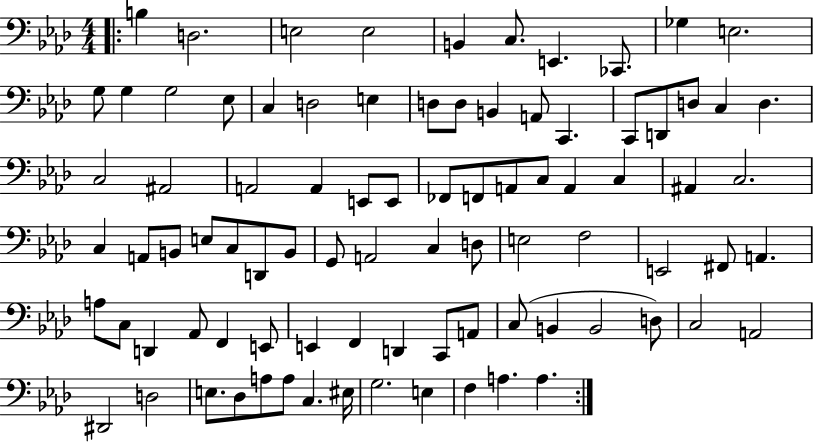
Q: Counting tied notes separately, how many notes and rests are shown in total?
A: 87